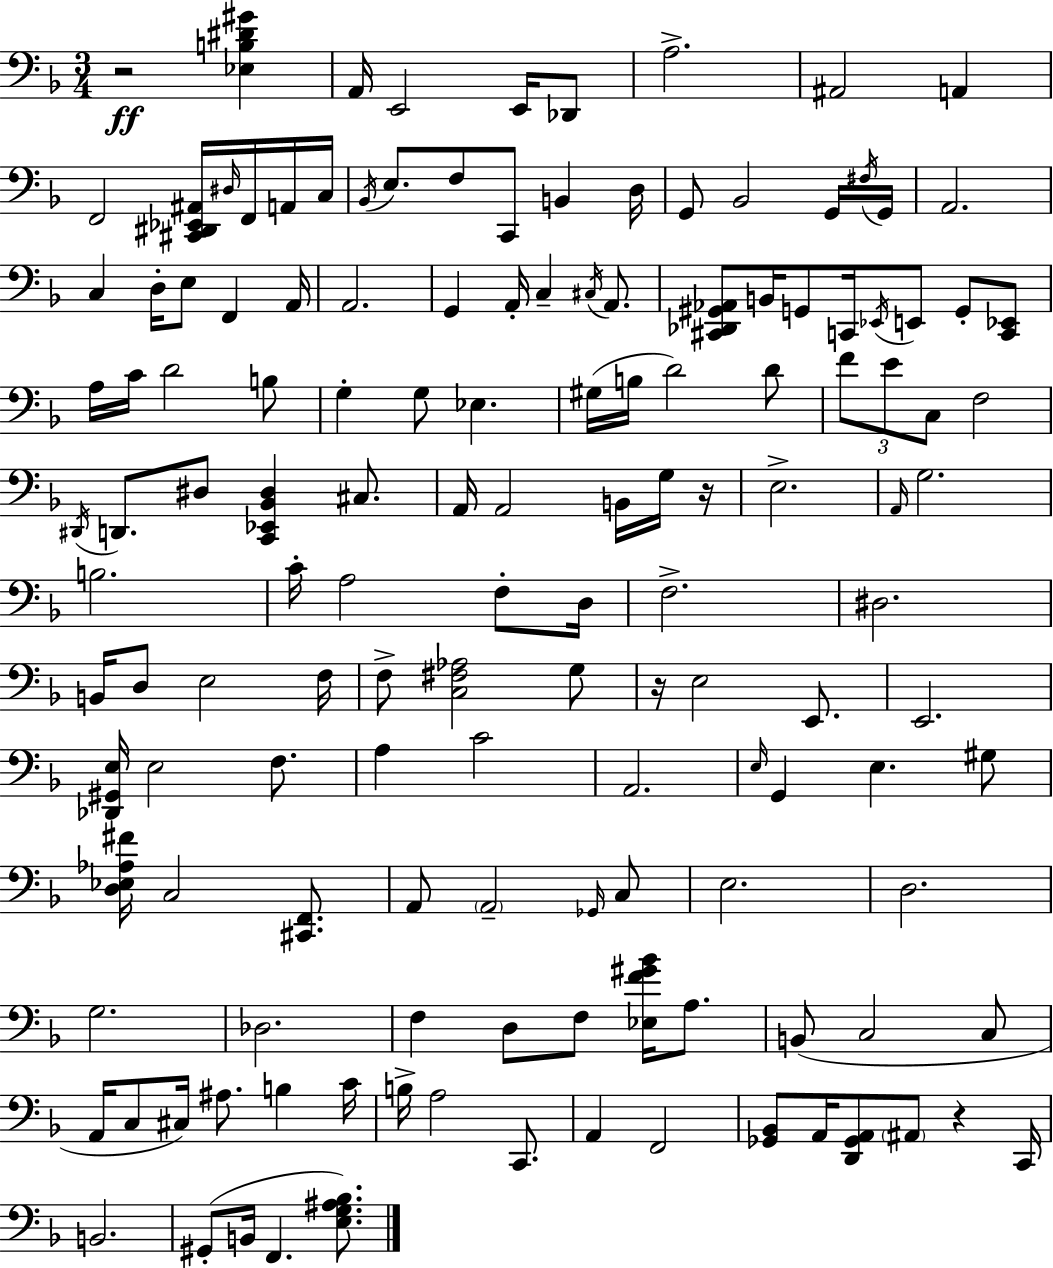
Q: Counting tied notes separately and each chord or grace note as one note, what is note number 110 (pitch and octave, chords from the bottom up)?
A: Db3